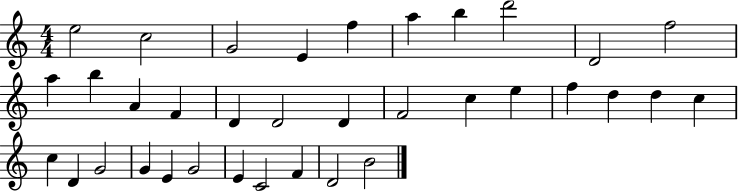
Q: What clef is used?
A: treble